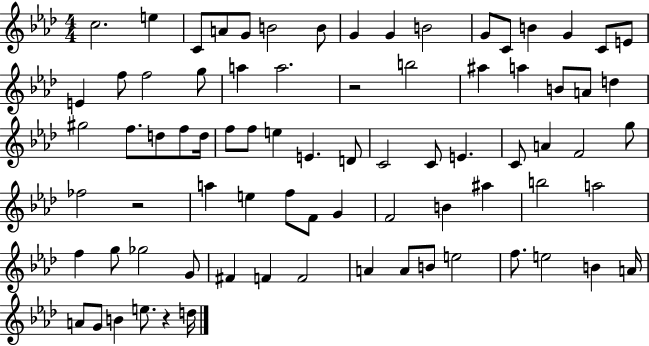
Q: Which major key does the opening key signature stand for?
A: Ab major